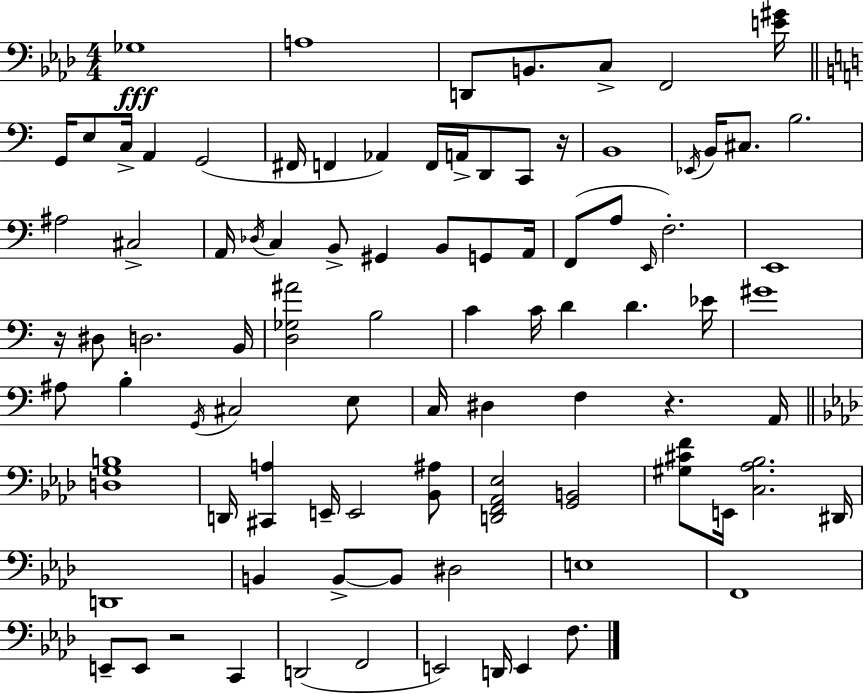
{
  \clef bass
  \numericTimeSignature
  \time 4/4
  \key f \minor
  ges1\fff | a1 | d,8 b,8. c8-> f,2 <e' gis'>16 | \bar "||" \break \key c \major g,16 e8 c16-> a,4 g,2( | fis,16 f,4 aes,4) f,16 a,16-> d,8 c,8 r16 | b,1 | \acciaccatura { ees,16 } b,16 cis8. b2. | \break ais2 cis2-> | a,16 \acciaccatura { des16 } c4 b,8-> gis,4 b,8 g,8 a,16 | f,8( a8 \grace { e,16 }) f2.-. | e,1 | \break r16 dis8 d2. b,16 | <d ges ais'>2 b2 | c'4 c'16 d'4 d'4. ees'16 | gis'1 | \break ais8 b4-. \acciaccatura { g,16 } cis2 e8 | c16 dis4 f4 r4. a,16 | \bar "||" \break \key aes \major <d g b>1 | d,16 <cis, a>4 e,16-- e,2 <bes, ais>8 | <d, f, aes, ees>2 <g, b,>2 | <gis cis' f'>8 e,16 <c aes bes>2. dis,16 | \break d,1 | b,4 b,8->~ b,8 dis2 | e1 | f,1 | \break e,8-- e,8 r2 c,4 | d,2( f,2 | e,2) d,16 e,4 f8. | \bar "|."
}